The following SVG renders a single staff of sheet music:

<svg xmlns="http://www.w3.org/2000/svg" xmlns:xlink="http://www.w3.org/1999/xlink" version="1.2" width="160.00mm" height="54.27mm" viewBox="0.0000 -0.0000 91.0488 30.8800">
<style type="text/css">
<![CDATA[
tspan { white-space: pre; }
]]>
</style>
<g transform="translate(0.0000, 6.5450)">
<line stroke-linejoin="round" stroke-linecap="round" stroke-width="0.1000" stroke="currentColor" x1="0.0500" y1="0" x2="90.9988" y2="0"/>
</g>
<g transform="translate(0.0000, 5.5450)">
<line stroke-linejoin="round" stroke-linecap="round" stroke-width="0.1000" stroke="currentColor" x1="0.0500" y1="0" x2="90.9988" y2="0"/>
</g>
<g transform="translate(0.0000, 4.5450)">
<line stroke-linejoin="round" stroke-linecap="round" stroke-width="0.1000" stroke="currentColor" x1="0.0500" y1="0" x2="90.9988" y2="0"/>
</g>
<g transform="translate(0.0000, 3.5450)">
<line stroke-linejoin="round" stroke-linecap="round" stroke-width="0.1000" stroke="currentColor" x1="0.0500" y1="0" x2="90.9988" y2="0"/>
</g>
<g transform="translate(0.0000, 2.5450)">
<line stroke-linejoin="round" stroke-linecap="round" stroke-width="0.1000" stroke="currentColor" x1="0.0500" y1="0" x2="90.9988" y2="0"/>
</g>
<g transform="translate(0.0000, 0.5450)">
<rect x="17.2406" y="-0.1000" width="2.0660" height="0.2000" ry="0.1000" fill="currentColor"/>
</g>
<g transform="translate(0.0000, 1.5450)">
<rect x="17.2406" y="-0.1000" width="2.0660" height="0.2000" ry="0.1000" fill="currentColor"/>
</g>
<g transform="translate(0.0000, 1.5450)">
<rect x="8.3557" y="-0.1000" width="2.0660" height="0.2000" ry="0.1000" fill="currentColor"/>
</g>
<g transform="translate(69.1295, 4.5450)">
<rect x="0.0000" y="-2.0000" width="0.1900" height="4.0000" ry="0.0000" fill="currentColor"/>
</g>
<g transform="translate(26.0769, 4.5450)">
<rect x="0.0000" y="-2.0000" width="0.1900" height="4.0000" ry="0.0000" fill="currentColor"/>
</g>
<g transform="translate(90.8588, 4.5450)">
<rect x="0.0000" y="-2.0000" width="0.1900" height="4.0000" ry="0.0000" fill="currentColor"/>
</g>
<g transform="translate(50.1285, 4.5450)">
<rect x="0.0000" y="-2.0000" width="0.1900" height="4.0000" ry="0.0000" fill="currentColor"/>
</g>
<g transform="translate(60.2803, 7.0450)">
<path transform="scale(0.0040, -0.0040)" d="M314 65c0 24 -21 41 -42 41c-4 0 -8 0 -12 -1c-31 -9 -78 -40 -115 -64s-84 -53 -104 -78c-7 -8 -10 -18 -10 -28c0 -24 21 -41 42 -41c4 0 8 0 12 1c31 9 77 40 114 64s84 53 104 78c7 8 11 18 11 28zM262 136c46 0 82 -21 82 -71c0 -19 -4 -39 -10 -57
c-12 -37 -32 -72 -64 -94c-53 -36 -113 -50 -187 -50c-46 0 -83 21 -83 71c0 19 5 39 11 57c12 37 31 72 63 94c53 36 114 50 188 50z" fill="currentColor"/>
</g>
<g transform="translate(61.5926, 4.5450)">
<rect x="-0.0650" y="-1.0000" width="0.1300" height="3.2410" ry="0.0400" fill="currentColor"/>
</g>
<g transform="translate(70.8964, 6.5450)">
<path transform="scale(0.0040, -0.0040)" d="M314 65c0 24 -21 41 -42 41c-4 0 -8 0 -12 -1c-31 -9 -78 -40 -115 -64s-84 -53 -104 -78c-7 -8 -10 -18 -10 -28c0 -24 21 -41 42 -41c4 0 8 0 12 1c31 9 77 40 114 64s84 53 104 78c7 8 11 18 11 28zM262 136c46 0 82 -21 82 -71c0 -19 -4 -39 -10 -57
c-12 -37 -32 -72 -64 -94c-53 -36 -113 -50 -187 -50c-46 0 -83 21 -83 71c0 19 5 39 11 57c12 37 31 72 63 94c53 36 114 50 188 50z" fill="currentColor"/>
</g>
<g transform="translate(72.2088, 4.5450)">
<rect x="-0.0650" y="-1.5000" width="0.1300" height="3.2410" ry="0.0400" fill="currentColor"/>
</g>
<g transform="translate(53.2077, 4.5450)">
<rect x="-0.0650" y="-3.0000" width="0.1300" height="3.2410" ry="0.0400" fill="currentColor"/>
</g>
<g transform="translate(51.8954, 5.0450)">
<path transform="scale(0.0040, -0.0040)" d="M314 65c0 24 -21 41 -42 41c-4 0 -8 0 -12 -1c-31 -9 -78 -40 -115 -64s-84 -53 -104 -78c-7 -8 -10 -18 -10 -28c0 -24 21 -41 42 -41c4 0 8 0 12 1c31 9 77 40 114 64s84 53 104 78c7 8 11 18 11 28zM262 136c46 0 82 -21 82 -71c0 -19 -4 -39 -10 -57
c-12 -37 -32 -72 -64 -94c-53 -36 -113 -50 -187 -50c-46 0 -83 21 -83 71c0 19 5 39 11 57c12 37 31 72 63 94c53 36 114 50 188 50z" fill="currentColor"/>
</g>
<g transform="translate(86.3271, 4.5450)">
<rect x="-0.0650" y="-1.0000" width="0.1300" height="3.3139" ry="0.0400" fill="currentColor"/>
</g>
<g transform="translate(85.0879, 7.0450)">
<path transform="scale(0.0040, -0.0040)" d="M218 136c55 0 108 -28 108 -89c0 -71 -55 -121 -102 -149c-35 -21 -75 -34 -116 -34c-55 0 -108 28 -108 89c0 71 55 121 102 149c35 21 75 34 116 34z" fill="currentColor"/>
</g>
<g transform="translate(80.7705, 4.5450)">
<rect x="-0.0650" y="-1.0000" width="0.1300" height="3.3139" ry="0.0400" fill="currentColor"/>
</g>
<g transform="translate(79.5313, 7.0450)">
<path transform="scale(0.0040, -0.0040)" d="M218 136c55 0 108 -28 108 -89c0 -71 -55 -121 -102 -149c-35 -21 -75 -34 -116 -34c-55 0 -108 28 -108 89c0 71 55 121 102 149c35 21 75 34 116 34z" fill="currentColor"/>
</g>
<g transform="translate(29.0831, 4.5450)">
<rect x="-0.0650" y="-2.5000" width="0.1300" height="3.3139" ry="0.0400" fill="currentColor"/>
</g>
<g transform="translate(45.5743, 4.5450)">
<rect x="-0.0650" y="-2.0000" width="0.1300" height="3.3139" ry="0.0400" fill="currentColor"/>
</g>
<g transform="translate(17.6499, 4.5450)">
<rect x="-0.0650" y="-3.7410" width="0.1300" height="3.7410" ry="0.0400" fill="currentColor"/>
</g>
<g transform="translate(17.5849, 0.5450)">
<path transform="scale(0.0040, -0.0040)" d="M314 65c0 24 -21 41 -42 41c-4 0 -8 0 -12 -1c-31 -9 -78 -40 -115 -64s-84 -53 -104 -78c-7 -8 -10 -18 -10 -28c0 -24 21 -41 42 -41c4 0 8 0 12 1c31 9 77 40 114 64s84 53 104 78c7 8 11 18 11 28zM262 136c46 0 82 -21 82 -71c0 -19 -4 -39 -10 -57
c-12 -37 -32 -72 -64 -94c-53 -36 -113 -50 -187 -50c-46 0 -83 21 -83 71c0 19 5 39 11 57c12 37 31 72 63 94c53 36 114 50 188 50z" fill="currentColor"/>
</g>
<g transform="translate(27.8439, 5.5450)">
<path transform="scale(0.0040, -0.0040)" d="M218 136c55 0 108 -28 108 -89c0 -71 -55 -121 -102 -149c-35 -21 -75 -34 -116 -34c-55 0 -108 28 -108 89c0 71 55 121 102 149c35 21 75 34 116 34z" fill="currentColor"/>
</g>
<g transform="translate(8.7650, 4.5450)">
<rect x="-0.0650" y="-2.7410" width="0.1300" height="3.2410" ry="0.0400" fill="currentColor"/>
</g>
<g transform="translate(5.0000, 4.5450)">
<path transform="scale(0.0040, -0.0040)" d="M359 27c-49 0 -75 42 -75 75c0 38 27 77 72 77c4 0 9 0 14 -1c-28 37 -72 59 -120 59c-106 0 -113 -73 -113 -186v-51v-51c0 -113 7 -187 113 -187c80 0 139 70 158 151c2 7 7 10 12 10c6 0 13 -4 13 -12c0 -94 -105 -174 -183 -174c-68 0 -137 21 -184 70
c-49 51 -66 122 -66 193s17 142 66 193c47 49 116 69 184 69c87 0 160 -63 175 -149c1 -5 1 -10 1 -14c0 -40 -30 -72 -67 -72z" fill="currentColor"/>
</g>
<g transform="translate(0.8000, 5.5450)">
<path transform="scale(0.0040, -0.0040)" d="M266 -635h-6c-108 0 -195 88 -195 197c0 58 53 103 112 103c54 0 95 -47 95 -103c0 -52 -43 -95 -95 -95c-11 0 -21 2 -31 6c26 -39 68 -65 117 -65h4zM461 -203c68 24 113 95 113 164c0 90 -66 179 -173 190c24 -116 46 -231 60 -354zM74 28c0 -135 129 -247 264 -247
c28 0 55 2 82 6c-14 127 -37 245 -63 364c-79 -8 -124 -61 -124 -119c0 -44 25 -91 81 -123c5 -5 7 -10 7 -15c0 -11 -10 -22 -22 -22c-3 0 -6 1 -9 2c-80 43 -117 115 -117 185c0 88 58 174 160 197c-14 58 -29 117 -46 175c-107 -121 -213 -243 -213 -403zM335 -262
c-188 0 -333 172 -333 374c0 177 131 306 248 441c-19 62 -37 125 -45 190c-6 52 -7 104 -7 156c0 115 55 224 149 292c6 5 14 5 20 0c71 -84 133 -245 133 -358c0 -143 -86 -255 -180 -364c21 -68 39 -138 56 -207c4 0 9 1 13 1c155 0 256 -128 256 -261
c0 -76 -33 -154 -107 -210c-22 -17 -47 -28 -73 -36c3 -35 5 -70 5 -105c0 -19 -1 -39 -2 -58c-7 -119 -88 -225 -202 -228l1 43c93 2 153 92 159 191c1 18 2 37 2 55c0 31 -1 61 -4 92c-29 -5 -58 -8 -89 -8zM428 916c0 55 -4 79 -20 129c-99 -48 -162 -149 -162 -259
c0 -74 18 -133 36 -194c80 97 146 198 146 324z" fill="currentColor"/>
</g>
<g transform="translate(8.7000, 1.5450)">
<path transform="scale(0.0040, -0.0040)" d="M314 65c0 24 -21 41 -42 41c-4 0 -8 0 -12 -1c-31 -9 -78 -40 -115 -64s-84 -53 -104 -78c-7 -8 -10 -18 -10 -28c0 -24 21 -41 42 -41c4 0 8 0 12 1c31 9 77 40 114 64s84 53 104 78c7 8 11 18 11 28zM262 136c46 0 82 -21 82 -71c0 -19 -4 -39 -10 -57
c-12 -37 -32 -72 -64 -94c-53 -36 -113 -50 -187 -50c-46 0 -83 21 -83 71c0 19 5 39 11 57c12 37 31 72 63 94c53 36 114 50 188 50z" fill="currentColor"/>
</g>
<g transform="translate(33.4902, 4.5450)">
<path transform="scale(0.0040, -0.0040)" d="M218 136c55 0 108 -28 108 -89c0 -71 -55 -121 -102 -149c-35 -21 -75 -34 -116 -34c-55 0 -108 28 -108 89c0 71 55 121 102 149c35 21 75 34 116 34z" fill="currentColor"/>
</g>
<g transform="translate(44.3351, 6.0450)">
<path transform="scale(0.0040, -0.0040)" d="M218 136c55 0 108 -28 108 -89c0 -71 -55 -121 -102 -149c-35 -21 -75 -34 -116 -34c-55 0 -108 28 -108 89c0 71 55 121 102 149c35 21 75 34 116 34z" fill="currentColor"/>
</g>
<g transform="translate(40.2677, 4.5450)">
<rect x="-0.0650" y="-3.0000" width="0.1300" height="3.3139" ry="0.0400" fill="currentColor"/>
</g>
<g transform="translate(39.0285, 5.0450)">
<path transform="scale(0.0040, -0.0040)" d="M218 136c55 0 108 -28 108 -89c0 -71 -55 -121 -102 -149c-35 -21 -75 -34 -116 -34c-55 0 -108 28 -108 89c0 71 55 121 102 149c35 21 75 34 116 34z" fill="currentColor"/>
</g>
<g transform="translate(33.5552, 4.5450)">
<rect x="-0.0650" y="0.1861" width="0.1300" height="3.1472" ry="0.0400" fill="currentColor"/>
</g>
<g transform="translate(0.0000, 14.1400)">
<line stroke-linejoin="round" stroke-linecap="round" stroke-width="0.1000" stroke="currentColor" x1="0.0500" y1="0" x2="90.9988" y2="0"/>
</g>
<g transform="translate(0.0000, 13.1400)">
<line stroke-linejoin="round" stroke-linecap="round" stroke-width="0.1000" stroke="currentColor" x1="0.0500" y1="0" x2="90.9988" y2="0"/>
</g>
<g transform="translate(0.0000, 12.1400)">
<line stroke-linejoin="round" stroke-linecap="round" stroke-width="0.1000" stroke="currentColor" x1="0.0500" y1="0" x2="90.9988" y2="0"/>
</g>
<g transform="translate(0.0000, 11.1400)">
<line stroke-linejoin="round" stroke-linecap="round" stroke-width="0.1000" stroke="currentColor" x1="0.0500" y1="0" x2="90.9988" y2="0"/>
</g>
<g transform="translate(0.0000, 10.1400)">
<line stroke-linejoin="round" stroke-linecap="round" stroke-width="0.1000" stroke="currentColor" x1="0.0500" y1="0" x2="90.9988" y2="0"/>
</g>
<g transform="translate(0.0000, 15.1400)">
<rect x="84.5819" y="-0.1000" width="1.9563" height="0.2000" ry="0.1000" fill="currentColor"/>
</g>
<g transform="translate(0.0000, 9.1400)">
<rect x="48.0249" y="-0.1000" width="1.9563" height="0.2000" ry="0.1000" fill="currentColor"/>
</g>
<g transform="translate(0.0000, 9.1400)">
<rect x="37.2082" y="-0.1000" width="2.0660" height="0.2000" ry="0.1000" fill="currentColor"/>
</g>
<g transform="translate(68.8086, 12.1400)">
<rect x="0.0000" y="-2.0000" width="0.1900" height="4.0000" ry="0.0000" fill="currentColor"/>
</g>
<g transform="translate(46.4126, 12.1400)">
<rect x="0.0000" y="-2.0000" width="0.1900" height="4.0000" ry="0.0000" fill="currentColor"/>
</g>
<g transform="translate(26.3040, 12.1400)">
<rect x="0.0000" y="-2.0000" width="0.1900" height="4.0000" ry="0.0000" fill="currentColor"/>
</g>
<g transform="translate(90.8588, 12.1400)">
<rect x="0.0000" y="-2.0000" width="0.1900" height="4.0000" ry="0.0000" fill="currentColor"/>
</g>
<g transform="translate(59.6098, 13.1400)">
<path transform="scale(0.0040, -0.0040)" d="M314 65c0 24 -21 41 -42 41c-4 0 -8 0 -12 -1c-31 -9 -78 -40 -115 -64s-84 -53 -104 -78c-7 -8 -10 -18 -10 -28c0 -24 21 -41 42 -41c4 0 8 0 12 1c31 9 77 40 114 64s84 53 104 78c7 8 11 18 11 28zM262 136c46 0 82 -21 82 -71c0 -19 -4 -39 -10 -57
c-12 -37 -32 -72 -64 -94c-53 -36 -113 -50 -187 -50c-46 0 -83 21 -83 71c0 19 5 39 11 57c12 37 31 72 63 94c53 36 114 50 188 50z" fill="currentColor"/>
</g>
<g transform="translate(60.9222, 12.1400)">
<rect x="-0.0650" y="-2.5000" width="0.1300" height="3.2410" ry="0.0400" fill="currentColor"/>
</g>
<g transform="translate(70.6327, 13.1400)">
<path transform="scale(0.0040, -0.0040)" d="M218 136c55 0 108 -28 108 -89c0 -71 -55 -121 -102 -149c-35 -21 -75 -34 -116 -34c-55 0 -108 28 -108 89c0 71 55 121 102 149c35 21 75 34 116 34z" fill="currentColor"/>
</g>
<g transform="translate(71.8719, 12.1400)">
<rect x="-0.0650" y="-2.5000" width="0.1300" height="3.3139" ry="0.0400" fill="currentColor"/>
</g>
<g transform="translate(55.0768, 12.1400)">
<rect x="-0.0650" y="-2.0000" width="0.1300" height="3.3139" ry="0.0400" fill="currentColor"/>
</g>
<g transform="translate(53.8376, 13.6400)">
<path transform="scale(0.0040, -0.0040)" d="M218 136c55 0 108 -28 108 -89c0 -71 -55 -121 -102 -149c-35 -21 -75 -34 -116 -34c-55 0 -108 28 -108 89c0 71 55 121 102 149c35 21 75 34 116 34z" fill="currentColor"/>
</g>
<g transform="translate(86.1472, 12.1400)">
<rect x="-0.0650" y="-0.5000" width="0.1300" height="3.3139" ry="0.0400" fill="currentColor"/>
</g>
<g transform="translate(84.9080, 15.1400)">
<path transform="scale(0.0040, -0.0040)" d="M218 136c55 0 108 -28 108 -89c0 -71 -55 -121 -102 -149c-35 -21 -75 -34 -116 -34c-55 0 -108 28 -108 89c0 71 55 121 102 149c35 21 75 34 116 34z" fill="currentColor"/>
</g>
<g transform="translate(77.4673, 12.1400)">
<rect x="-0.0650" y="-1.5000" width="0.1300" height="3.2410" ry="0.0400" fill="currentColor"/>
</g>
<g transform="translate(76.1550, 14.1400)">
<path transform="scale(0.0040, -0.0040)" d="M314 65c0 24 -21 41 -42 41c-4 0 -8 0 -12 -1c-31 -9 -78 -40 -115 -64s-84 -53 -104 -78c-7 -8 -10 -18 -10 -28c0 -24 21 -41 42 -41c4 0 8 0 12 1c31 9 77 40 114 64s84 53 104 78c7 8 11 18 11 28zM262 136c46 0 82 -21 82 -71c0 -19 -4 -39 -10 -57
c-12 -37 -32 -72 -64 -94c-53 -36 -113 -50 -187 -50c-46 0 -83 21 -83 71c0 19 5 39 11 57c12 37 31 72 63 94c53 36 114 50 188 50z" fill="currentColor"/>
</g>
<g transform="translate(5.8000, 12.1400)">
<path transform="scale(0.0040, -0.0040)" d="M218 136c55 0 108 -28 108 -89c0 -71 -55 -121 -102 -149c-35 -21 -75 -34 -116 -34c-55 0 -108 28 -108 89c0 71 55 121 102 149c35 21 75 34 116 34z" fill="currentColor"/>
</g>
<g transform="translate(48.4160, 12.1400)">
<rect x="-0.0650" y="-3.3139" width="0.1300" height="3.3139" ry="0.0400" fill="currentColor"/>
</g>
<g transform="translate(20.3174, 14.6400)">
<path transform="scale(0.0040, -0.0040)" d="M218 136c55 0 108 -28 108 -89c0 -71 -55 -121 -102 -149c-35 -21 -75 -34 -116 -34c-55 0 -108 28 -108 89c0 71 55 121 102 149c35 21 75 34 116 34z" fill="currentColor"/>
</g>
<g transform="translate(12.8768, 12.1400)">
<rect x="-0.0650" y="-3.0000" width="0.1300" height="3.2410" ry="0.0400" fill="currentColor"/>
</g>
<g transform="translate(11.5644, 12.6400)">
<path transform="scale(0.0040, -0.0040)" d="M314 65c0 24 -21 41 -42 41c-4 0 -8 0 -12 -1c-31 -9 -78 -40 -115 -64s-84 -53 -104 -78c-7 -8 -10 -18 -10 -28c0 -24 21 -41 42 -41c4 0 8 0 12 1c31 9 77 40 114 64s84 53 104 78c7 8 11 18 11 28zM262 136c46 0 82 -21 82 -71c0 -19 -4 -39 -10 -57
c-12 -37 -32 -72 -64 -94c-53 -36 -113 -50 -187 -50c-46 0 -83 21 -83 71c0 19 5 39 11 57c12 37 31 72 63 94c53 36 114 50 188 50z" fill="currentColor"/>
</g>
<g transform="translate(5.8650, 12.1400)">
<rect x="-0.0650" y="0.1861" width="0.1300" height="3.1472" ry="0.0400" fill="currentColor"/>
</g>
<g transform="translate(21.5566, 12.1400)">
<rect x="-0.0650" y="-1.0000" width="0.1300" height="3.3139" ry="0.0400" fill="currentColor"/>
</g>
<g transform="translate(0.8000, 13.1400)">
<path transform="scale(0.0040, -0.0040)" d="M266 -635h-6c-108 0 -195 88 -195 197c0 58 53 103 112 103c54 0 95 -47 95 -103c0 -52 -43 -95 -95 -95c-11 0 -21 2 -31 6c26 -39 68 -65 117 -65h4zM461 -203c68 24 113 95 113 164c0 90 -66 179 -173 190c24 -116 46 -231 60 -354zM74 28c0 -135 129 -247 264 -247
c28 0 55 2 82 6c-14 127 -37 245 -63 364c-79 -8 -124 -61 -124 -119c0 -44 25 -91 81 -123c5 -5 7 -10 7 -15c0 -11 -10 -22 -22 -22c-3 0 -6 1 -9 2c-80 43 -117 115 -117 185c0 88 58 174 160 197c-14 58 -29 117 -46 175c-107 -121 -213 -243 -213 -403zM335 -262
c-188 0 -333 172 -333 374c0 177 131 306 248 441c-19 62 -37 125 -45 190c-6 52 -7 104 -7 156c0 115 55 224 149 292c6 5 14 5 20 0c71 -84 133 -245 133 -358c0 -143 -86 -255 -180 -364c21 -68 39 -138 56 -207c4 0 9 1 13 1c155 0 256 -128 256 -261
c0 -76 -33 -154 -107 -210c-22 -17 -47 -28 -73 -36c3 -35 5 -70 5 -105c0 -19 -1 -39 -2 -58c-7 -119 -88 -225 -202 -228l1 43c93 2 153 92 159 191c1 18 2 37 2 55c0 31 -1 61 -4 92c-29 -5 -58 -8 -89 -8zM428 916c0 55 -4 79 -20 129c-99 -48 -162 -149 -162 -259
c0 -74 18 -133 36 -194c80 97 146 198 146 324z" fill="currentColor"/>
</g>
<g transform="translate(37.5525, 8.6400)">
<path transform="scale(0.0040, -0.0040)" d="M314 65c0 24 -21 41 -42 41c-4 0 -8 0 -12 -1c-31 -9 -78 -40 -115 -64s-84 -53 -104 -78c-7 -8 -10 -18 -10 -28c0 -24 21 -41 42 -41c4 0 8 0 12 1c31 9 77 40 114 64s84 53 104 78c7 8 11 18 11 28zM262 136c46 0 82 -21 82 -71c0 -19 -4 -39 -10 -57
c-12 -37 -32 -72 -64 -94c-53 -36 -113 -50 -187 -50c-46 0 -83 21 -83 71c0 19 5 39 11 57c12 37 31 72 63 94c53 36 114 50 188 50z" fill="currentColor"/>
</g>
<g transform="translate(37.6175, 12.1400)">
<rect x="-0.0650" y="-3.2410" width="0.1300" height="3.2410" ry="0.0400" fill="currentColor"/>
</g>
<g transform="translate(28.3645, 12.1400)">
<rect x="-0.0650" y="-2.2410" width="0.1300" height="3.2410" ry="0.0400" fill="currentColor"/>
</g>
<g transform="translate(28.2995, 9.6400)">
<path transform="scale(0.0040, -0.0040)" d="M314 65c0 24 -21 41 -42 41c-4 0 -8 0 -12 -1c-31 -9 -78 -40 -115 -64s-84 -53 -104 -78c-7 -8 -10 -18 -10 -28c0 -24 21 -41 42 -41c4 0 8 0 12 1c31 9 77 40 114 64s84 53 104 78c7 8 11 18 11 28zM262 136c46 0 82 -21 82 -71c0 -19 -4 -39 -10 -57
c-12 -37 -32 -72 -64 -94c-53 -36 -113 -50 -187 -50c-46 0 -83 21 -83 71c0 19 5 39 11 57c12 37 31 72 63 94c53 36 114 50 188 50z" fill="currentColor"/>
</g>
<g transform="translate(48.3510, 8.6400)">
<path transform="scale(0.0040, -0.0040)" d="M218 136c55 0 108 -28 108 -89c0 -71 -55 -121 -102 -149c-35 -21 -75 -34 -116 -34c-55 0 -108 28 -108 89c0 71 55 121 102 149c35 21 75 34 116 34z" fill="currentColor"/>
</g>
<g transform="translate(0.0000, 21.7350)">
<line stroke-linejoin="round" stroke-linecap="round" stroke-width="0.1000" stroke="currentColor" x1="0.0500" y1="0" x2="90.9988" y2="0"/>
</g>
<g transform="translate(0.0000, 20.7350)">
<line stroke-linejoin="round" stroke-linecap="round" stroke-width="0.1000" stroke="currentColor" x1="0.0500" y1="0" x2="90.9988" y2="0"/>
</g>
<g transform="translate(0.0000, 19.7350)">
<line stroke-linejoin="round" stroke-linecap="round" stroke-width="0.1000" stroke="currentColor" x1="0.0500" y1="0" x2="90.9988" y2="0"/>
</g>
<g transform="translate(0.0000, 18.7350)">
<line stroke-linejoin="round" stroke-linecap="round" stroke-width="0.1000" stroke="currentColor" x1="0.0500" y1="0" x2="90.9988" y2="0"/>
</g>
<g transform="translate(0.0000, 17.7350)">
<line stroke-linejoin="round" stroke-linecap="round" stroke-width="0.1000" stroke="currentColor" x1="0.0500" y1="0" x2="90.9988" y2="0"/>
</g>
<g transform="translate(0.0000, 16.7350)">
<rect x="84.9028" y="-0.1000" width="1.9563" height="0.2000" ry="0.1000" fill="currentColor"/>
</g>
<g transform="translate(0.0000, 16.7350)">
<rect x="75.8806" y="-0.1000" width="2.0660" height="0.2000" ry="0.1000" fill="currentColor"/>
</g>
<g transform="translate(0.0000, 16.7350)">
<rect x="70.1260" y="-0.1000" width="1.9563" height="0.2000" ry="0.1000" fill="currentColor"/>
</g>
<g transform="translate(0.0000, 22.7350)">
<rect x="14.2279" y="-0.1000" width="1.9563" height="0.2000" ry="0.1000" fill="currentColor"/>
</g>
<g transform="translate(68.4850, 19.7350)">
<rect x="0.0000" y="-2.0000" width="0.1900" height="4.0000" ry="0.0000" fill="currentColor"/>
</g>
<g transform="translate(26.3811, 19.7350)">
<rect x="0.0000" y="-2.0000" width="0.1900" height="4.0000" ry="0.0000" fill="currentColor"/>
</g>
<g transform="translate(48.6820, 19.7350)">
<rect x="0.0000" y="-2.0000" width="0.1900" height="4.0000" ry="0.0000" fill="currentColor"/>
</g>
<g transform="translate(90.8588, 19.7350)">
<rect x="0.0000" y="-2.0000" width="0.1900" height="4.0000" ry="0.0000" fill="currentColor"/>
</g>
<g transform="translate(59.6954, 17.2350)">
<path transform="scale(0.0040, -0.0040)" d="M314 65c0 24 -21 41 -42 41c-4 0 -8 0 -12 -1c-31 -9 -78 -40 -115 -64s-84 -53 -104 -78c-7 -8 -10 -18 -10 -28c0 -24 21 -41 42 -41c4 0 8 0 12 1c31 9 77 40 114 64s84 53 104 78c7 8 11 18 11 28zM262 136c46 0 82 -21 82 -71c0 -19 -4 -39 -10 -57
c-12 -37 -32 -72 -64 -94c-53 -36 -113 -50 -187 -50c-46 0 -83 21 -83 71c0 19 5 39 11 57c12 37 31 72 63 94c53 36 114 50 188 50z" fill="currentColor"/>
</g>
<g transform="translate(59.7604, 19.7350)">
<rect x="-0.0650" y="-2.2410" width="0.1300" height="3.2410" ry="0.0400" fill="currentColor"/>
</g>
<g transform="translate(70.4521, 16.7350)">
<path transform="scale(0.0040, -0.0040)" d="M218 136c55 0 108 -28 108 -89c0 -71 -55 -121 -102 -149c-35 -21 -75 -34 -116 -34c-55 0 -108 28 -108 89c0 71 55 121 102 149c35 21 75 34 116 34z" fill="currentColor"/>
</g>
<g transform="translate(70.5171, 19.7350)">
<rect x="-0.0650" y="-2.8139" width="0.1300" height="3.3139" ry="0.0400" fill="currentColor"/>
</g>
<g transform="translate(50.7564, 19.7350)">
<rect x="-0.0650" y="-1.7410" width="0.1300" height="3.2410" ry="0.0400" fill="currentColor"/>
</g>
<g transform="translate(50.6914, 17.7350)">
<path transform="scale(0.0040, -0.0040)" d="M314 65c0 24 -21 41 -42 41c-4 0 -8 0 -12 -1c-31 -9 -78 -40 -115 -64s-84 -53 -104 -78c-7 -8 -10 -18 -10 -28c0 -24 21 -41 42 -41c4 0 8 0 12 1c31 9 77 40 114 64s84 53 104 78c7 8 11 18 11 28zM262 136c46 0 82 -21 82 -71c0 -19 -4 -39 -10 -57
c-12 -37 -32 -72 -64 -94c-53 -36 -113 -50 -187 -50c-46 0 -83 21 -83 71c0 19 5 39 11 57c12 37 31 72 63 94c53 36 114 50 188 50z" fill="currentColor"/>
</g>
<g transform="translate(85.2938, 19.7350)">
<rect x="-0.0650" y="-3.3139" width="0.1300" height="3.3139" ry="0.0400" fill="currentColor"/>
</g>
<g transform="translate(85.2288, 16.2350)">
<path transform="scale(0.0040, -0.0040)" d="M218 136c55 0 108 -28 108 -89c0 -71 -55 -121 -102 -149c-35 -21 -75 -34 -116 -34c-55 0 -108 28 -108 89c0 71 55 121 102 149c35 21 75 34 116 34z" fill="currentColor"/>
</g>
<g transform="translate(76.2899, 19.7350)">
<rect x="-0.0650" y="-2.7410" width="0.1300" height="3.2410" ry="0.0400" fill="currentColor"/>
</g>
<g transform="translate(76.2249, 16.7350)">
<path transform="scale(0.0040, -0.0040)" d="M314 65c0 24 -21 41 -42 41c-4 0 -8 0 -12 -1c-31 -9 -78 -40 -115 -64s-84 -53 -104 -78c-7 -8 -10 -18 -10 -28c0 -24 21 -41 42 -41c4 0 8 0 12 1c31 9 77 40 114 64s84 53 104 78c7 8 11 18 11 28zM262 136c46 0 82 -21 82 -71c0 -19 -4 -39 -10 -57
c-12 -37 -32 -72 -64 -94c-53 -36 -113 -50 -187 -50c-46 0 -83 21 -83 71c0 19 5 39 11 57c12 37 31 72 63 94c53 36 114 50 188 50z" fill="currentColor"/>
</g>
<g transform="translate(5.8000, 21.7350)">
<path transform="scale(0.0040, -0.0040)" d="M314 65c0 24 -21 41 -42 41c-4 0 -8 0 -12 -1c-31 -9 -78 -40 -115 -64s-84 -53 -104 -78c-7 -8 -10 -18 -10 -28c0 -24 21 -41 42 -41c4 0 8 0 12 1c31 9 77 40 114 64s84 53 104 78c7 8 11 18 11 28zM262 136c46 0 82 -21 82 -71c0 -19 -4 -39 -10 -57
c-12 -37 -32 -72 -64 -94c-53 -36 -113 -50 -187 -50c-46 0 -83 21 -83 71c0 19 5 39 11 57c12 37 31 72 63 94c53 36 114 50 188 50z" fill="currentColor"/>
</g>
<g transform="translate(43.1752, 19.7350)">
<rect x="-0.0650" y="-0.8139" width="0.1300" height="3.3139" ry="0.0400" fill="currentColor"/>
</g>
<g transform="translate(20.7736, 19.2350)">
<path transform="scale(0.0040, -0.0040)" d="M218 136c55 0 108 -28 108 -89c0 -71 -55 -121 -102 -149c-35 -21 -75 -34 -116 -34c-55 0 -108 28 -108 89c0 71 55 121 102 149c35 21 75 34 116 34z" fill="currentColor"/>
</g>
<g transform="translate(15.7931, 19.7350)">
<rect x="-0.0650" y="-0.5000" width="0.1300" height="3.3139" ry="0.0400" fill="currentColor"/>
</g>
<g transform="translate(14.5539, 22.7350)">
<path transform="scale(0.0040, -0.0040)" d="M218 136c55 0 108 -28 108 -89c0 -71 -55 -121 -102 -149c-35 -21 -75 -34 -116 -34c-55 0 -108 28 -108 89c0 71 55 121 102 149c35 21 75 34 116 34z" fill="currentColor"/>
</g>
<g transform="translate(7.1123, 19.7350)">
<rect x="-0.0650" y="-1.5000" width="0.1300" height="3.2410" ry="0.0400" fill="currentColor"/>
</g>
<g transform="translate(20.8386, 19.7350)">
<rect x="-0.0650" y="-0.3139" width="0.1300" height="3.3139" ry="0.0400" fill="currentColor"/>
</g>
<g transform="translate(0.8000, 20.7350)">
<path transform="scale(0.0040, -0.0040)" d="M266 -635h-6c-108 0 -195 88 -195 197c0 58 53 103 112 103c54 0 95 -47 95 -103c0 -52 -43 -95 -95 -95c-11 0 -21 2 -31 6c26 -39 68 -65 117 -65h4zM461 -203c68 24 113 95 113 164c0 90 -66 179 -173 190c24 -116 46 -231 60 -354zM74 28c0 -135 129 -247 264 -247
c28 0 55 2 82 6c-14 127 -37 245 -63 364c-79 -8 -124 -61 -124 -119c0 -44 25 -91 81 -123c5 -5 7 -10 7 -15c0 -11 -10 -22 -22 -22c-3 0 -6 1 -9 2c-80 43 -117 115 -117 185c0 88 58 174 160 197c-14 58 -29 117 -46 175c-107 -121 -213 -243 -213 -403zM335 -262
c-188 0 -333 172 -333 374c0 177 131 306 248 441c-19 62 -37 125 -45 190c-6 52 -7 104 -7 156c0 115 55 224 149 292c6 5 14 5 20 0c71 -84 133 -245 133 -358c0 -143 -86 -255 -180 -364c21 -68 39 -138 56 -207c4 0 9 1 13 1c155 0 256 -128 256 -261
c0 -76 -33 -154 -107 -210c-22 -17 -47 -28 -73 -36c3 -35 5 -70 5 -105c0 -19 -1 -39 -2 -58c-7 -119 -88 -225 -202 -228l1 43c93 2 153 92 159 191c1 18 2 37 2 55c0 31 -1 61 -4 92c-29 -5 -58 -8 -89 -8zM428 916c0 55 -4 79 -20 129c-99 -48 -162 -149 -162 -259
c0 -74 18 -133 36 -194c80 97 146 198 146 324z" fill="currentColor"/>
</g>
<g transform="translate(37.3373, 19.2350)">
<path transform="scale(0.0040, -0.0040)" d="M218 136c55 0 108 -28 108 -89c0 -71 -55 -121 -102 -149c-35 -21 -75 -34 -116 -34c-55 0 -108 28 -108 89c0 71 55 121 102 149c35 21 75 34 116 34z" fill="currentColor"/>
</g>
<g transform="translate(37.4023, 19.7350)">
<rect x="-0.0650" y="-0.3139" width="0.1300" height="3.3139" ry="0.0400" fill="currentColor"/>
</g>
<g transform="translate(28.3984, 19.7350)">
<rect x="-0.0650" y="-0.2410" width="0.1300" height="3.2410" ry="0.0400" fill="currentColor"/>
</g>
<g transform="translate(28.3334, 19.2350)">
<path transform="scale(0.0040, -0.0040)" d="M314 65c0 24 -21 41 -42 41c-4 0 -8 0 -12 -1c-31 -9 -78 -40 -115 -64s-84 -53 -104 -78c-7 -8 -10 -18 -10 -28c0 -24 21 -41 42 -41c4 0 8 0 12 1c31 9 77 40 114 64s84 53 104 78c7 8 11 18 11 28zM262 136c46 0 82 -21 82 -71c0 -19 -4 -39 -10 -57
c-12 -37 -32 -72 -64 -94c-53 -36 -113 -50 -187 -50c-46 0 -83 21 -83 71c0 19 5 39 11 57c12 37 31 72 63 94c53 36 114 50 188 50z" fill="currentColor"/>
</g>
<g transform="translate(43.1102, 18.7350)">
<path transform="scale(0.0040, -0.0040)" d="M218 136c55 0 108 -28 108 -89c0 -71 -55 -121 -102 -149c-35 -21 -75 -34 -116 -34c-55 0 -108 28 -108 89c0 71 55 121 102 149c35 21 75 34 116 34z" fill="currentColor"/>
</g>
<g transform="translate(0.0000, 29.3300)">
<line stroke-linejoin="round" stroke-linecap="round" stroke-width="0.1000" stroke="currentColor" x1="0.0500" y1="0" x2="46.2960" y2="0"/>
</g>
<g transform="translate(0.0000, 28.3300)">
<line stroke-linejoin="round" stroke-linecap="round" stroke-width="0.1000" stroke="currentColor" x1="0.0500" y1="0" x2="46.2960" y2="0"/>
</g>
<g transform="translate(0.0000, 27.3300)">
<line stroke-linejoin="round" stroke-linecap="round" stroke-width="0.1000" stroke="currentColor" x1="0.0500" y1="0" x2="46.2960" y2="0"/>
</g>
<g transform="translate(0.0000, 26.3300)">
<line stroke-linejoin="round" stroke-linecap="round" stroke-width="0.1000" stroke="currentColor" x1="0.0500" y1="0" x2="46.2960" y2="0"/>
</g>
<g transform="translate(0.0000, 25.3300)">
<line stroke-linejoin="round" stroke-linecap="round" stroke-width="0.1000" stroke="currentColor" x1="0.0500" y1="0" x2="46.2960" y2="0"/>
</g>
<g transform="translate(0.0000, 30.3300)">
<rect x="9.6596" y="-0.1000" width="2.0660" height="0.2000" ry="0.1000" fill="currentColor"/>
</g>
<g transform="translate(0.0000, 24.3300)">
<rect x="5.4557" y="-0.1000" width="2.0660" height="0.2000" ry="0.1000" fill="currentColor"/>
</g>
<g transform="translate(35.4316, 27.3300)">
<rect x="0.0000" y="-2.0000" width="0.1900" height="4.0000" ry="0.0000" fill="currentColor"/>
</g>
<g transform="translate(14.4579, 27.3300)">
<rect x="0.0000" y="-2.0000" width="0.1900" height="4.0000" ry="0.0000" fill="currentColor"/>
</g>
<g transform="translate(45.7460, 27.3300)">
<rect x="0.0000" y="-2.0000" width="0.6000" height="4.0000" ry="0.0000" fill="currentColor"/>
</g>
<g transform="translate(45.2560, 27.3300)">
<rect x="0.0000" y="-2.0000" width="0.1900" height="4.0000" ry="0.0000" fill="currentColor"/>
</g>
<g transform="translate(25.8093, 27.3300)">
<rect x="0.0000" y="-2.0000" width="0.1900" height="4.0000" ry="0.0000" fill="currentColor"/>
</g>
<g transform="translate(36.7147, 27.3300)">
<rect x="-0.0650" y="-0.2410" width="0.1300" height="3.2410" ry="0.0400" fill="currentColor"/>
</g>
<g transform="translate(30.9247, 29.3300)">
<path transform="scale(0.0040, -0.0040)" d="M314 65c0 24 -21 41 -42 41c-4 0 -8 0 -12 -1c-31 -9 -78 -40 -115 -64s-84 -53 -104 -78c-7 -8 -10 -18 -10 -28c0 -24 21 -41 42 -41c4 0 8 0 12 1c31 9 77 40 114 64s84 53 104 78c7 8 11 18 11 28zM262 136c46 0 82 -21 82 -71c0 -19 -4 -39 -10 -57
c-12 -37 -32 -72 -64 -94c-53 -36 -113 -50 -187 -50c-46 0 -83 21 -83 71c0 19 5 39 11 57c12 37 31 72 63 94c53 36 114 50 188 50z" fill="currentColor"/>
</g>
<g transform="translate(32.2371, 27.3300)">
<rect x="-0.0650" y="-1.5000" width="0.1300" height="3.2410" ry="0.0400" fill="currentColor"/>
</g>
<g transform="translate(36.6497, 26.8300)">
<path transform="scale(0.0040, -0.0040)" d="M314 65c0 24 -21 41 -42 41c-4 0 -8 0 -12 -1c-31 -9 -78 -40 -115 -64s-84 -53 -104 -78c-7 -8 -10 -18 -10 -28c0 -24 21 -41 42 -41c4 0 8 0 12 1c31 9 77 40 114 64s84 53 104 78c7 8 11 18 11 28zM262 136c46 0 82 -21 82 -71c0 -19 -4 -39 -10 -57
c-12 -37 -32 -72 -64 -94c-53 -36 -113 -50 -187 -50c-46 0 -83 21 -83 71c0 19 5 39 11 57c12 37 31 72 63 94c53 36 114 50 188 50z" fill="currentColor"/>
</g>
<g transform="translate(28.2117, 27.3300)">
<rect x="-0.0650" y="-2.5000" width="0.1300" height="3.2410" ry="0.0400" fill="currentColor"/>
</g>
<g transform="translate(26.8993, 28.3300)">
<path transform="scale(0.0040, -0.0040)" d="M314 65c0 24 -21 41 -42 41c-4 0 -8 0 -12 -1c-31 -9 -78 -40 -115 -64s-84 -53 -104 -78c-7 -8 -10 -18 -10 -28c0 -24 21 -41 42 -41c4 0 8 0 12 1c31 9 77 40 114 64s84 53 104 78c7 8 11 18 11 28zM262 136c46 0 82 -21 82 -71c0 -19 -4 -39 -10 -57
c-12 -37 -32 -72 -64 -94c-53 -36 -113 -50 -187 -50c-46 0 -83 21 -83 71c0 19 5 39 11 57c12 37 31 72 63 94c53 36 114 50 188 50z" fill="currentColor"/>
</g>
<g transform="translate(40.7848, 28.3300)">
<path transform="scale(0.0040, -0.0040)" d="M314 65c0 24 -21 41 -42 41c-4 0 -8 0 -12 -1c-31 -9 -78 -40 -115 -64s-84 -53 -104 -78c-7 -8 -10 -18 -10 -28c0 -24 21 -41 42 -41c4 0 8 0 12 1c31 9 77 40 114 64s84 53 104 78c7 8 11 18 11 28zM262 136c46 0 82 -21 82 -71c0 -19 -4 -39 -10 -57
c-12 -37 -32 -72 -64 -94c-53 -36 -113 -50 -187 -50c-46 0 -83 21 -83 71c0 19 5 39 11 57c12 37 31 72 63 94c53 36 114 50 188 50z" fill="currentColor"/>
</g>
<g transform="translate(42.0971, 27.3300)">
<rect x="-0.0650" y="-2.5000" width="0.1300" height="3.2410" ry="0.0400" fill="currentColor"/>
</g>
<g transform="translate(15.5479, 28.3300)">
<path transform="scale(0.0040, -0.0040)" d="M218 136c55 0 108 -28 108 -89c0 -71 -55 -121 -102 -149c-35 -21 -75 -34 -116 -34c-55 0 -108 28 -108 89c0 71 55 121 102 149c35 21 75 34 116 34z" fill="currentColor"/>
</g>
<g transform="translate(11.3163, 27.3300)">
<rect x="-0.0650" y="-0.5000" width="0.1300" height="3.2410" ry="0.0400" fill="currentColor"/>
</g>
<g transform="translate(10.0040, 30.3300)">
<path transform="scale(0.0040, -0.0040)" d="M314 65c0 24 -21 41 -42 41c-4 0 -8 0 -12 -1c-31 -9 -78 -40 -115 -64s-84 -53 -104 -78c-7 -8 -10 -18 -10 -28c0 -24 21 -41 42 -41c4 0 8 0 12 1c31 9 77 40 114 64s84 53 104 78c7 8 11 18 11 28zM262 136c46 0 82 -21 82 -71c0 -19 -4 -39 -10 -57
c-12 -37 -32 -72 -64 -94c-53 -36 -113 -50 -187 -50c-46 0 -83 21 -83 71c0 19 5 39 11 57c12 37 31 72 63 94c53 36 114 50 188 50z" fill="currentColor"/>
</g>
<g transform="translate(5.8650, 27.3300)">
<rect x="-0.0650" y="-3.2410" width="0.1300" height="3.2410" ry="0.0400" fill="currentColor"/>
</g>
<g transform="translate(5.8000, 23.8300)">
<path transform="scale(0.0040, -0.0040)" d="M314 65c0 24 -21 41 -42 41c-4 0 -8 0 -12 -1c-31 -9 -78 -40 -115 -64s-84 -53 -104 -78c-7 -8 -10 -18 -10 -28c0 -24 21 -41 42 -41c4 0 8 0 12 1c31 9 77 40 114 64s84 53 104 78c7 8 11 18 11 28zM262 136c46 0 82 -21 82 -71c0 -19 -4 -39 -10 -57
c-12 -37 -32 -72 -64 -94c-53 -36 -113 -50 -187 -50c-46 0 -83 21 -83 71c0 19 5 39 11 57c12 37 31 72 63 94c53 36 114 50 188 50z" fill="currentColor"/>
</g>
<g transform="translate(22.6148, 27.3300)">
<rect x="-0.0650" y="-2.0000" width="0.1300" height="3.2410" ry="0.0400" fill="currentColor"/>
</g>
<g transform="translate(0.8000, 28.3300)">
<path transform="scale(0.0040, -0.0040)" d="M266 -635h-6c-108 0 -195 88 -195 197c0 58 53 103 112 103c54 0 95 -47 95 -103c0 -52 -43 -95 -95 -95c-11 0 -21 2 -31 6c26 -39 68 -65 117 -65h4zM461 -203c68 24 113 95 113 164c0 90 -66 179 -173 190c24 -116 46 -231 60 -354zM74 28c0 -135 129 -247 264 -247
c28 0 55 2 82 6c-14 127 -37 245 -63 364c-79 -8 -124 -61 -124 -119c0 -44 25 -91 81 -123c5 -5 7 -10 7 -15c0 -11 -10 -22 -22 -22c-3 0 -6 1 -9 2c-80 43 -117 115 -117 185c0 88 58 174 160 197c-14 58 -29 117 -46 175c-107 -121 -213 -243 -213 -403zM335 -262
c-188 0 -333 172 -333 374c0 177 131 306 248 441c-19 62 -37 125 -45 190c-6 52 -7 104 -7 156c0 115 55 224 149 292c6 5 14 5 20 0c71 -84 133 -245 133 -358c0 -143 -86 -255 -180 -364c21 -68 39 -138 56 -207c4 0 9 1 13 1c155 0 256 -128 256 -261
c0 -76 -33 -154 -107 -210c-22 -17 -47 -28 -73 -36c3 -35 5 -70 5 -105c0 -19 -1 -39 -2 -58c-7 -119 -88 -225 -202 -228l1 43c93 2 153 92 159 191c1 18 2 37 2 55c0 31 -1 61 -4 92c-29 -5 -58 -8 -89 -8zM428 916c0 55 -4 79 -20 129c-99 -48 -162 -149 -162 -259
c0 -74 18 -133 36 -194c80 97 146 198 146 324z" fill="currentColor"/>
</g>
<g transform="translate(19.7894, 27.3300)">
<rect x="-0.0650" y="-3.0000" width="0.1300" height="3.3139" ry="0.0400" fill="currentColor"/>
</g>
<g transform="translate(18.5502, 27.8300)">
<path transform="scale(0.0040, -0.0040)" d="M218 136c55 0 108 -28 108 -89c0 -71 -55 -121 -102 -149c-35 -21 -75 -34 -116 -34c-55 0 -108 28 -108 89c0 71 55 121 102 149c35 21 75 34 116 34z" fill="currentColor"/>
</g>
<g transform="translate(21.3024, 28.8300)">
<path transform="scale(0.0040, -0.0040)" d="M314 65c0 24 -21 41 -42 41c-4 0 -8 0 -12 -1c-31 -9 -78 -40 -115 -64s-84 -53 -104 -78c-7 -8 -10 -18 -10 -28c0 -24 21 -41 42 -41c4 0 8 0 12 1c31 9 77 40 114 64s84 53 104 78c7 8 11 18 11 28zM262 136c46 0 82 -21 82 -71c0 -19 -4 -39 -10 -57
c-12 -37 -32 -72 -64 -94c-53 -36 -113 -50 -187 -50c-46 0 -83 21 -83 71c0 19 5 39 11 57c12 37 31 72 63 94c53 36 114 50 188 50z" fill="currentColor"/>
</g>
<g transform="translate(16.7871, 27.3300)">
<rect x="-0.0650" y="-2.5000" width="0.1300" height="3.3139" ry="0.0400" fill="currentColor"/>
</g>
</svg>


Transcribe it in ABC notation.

X:1
T:
M:C
L:1/8
K:C
a4 c'4 | G2 B2 A2 F2 | A4 D4 | E4 D2 D2 |
B2 A4 D2 | g4 b4 | b2 F2 G4 | G2 E4 C2 |
E4 C2 c2 | c4 c2 d2 | f4 g4 | a2 a4 b2 |
b4 C4 | G2 A2 F4 | G4 E4 | c4 G4 |]